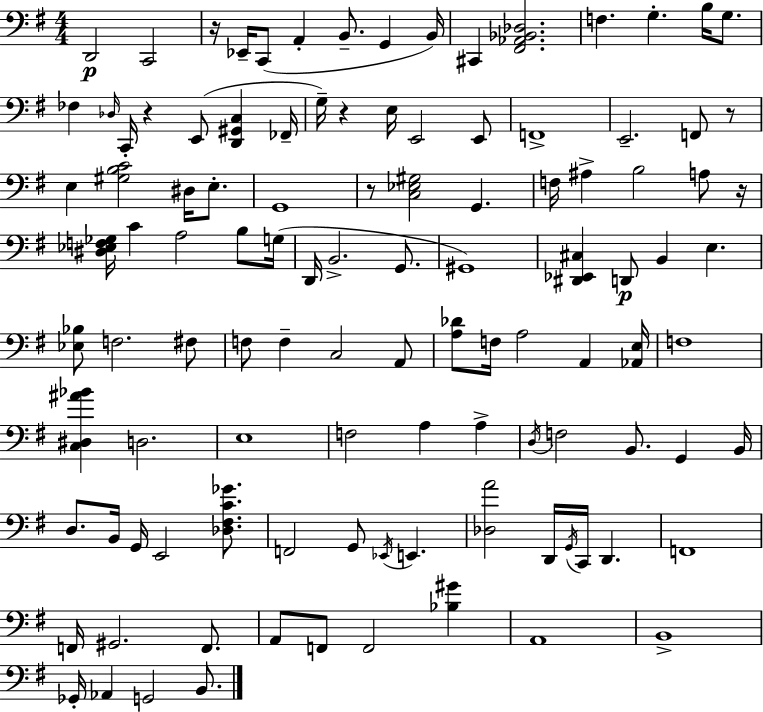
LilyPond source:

{
  \clef bass
  \numericTimeSignature
  \time 4/4
  \key e \minor
  d,2\p c,2 | r16 ees,16-- c,8( a,4-. b,8.-- g,4 b,16) | cis,4 <fis, aes, bes, des>2. | f4. g4.-. b16 g8. | \break fes4 \grace { des16 } c,16-. r4 e,8( <d, gis, c>4 fes,16-- | g16--) r4 e16 e,2 e,8 | f,1-> | e,2.-- f,8 r8 | \break e4 <gis b c'>2 dis16 e8.-. | g,1 | r8 <c ees gis>2 g,4. | f16 ais4-> b2 a8 r16 | \break <dis ees f ges>16 c'4 a2 b8 g16( | d,16 b,2.-> g,8. | gis,1) | <dis, ees, cis>4 d,8\p b,4 e4. | \break <ees bes>8 f2. fis8 | f8 f4-- c2 a,8 | <a des'>8 f16 a2 a,4 <aes, e>16 | f1 | \break <c dis ais' bes'>4 d2. | e1 | f2 a4 a4-> | \acciaccatura { d16 } f2 b,8. g,4 b,16 | \break d8. b,16 g,16 e,2 <des fis c' ges'>8. | f,2 g,8 \acciaccatura { ees,16 } e,4. | <des a'>2 d,16 \acciaccatura { g,16 } c,16 d,4. | f,1 | \break f,16 gis,2. f,8. | a,8 f,8 f,2 <bes gis'>4 | a,1 | b,1-> | \break ges,16-. aes,4 g,2 b,8. | \bar "|."
}